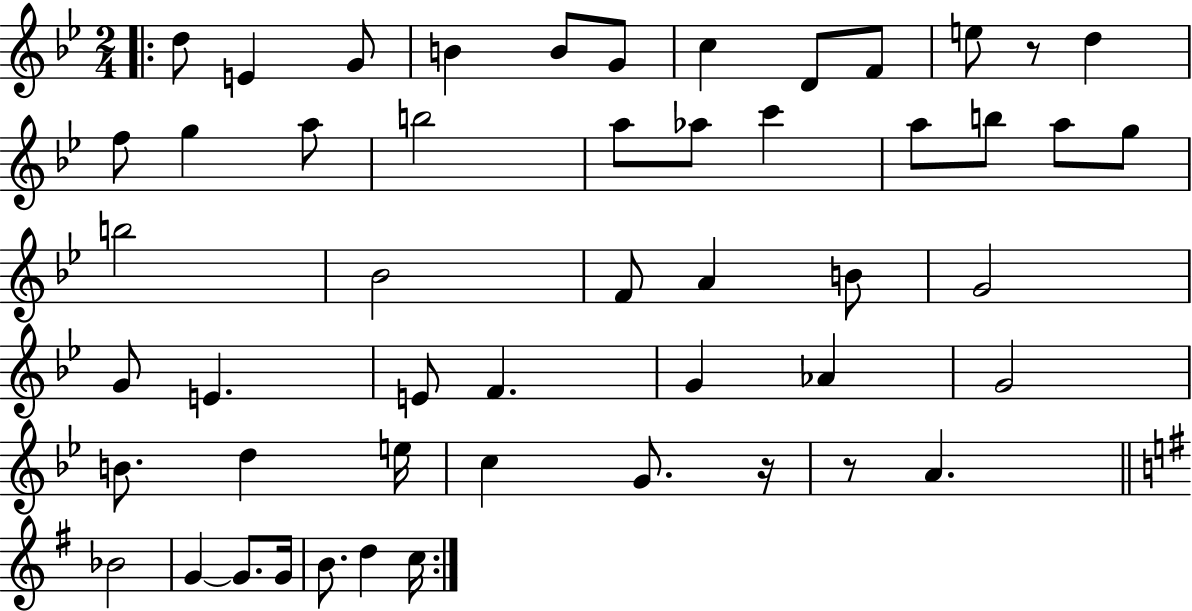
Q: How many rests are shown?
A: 3